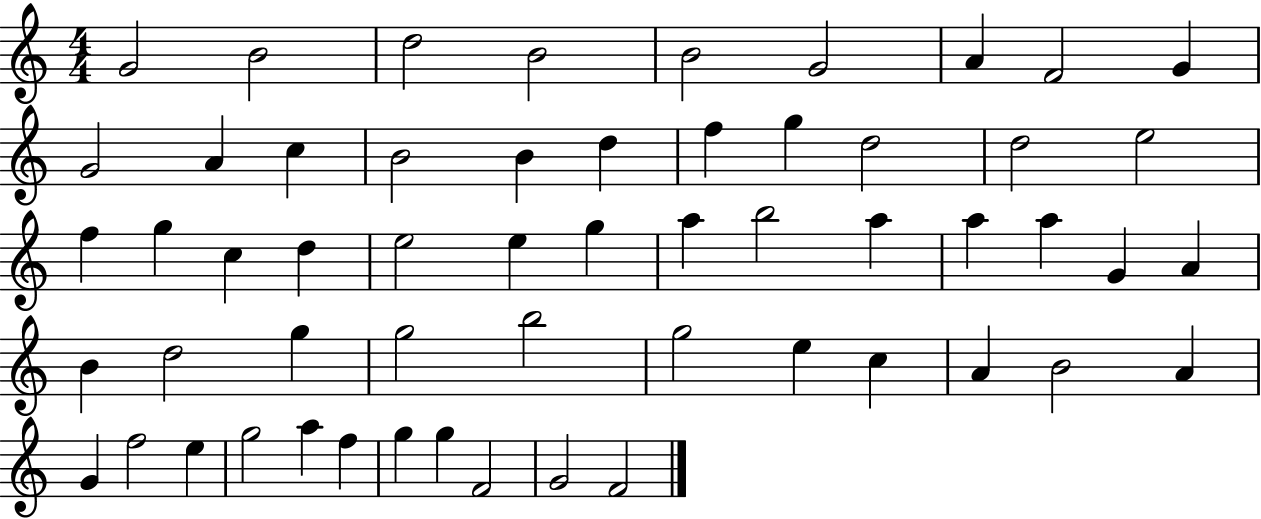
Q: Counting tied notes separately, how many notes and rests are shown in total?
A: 56